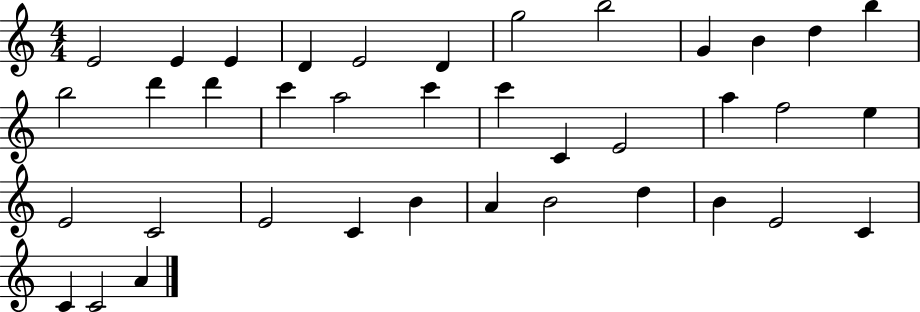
X:1
T:
M:4/4
L:1/8
K:C
E4 E2 E2 | D2 E4 D2 | g4 b4 | G2 B2 d2 b2 |
b4 d'2 d'2 | c'2 a4 c'2 | c'2 C2 E4 | a2 f4 e2 |
E4 C4 | E4 C2 B2 | A2 B4 d2 | B2 E4 C2 |
C2 C4 A2 |]